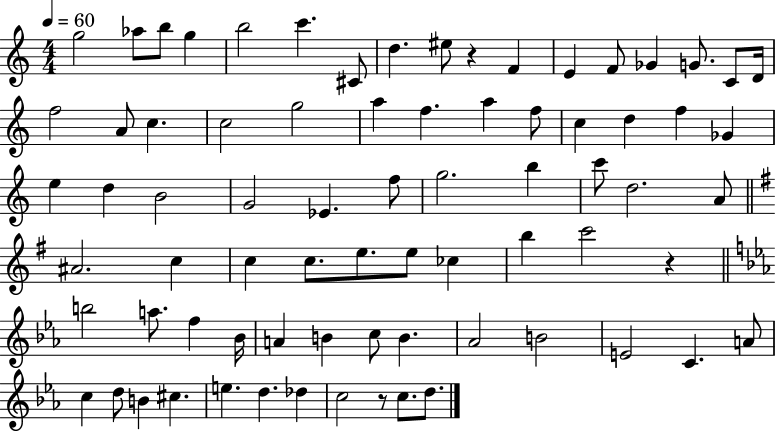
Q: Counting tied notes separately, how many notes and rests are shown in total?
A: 75